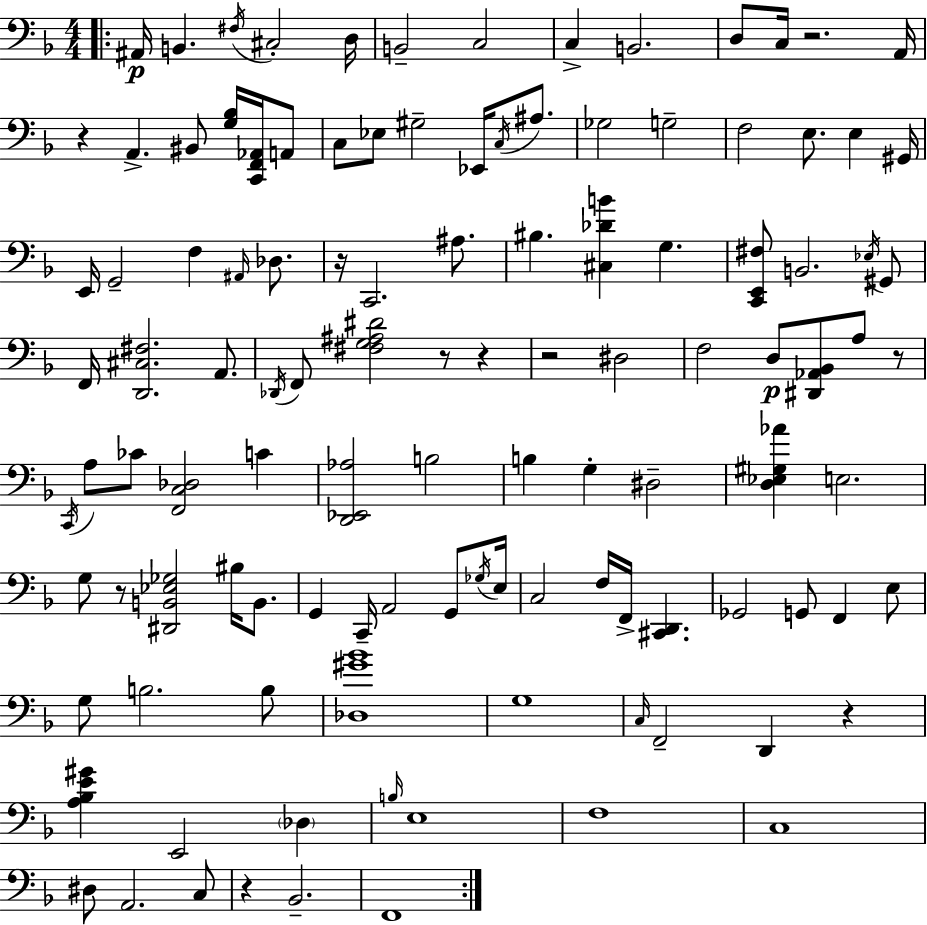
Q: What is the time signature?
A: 4/4